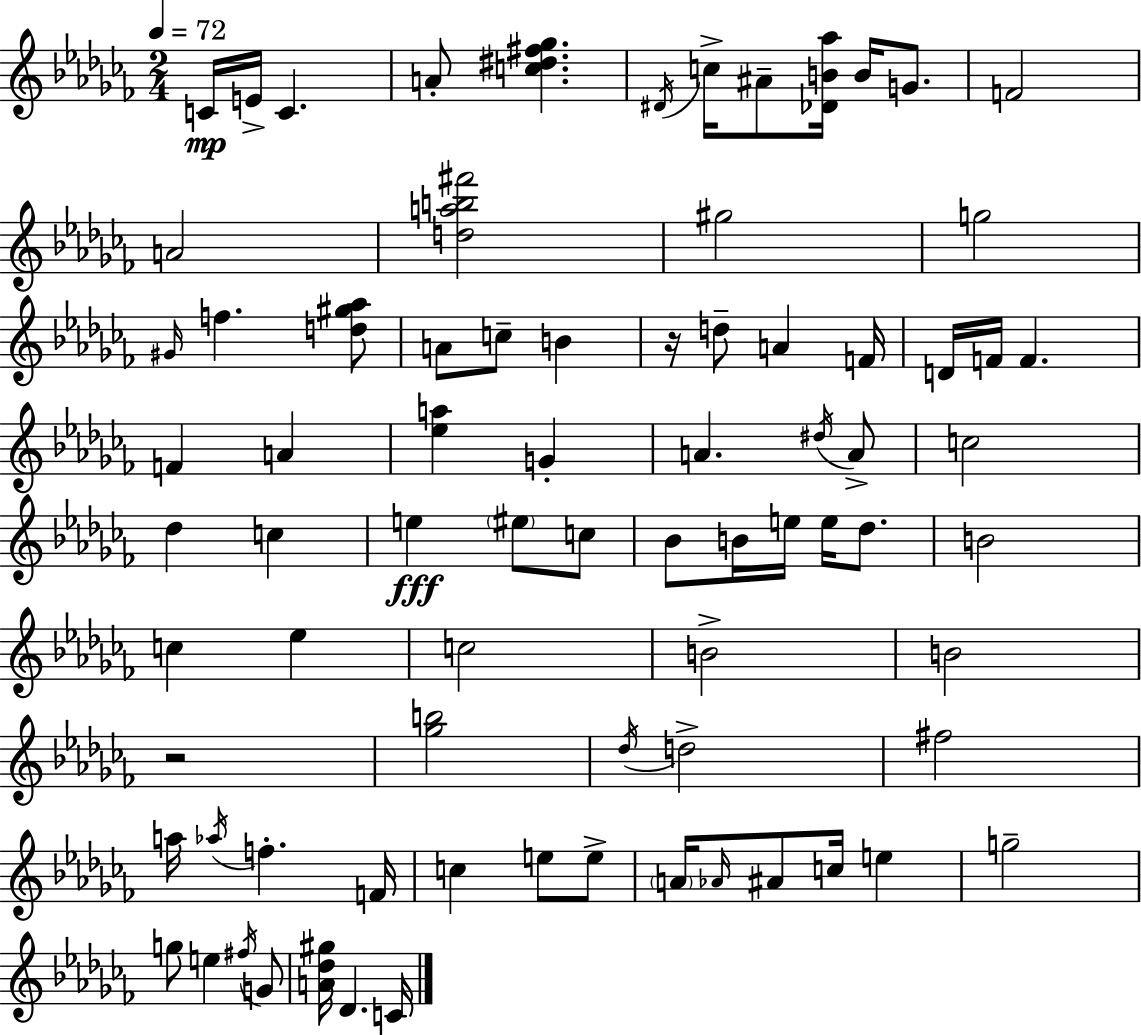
{
  \clef treble
  \numericTimeSignature
  \time 2/4
  \key aes \minor
  \tempo 4 = 72
  c'16\mp e'16-> c'4. | a'8-. <c'' dis'' fis'' ges''>4. | \acciaccatura { dis'16 } c''16-> ais'8-- <des' b' aes''>16 b'16 g'8. | f'2 | \break a'2 | <d'' a'' b'' fis'''>2 | gis''2 | g''2 | \break \grace { gis'16 } f''4. <d'' gis'' aes''>8 | a'8 c''8-- b'4 | r16 d''8-- a'4 f'16 | d'16 f'16 f'4. | \break f'4 a'4 | <ees'' a''>4 g'4-. | a'4. \acciaccatura { dis''16 } a'8-> | c''2 | \break des''4 c''4 | e''4\fff \parenthesize eis''8 c''8 | bes'8 b'16 e''16 e''16 des''8. | b'2 | \break c''4 ees''4 | c''2 | b'2-> | b'2 | \break r2 | <ges'' b''>2 | \acciaccatura { des''16 } d''2-> | fis''2 | \break a''16 \acciaccatura { aes''16 } f''4.-. f'16 | c''4 e''8 e''8-> | \parenthesize a'16 \grace { aes'16 } ais'8 c''16 e''4 | g''2-- | \break g''8 e''4 \acciaccatura { fis''16 } g'8 | <a' des'' gis''>16 des'4. c'16 | \bar "|."
}